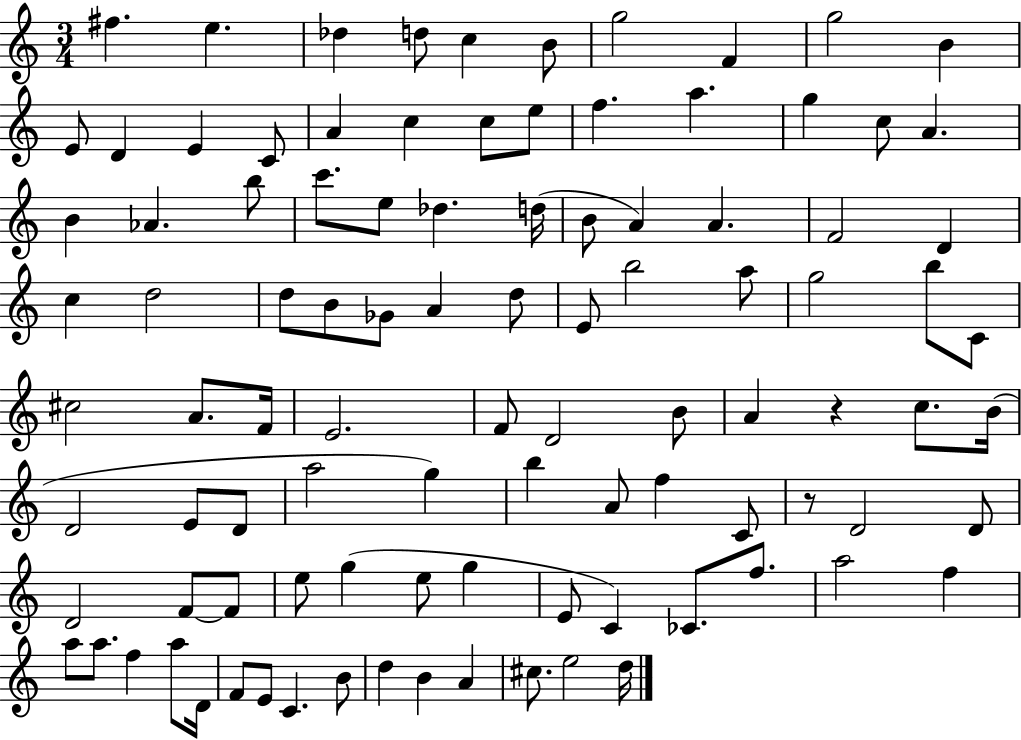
{
  \clef treble
  \numericTimeSignature
  \time 3/4
  \key c \major
  fis''4. e''4. | des''4 d''8 c''4 b'8 | g''2 f'4 | g''2 b'4 | \break e'8 d'4 e'4 c'8 | a'4 c''4 c''8 e''8 | f''4. a''4. | g''4 c''8 a'4. | \break b'4 aes'4. b''8 | c'''8. e''8 des''4. d''16( | b'8 a'4) a'4. | f'2 d'4 | \break c''4 d''2 | d''8 b'8 ges'8 a'4 d''8 | e'8 b''2 a''8 | g''2 b''8 c'8 | \break cis''2 a'8. f'16 | e'2. | f'8 d'2 b'8 | a'4 r4 c''8. b'16( | \break d'2 e'8 d'8 | a''2 g''4) | b''4 a'8 f''4 c'8 | r8 d'2 d'8 | \break d'2 f'8~ f'8 | e''8 g''4( e''8 g''4 | e'8 c'4) ces'8. f''8. | a''2 f''4 | \break a''8 a''8. f''4 a''8 d'16 | f'8 e'8 c'4. b'8 | d''4 b'4 a'4 | cis''8. e''2 d''16 | \break \bar "|."
}